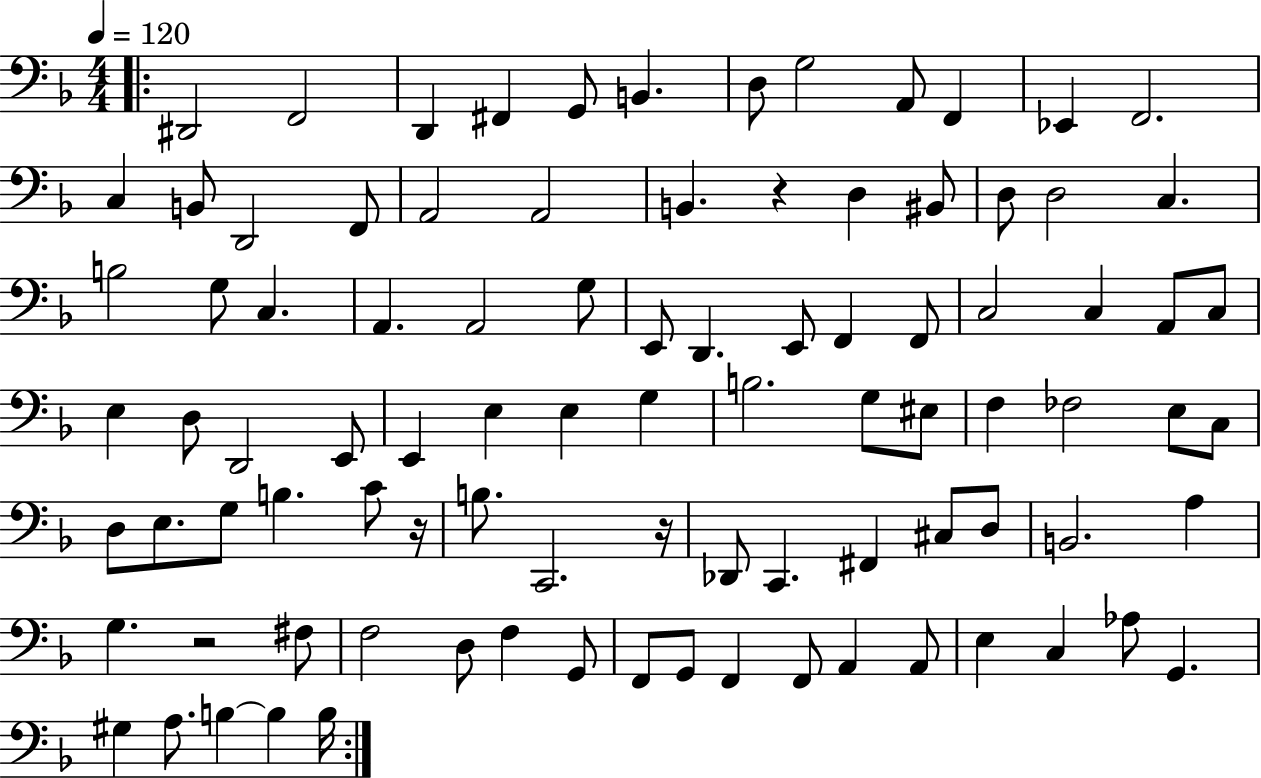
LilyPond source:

{
  \clef bass
  \numericTimeSignature
  \time 4/4
  \key f \major
  \tempo 4 = 120
  \repeat volta 2 { \bar ".|:" dis,2 f,2 | d,4 fis,4 g,8 b,4. | d8 g2 a,8 f,4 | ees,4 f,2. | \break c4 b,8 d,2 f,8 | a,2 a,2 | b,4. r4 d4 bis,8 | d8 d2 c4. | \break b2 g8 c4. | a,4. a,2 g8 | e,8 d,4. e,8 f,4 f,8 | c2 c4 a,8 c8 | \break e4 d8 d,2 e,8 | e,4 e4 e4 g4 | b2. g8 eis8 | f4 fes2 e8 c8 | \break d8 e8. g8 b4. c'8 r16 | b8. c,2. r16 | des,8 c,4. fis,4 cis8 d8 | b,2. a4 | \break g4. r2 fis8 | f2 d8 f4 g,8 | f,8 g,8 f,4 f,8 a,4 a,8 | e4 c4 aes8 g,4. | \break gis4 a8. b4~ b4 b16 | }
}